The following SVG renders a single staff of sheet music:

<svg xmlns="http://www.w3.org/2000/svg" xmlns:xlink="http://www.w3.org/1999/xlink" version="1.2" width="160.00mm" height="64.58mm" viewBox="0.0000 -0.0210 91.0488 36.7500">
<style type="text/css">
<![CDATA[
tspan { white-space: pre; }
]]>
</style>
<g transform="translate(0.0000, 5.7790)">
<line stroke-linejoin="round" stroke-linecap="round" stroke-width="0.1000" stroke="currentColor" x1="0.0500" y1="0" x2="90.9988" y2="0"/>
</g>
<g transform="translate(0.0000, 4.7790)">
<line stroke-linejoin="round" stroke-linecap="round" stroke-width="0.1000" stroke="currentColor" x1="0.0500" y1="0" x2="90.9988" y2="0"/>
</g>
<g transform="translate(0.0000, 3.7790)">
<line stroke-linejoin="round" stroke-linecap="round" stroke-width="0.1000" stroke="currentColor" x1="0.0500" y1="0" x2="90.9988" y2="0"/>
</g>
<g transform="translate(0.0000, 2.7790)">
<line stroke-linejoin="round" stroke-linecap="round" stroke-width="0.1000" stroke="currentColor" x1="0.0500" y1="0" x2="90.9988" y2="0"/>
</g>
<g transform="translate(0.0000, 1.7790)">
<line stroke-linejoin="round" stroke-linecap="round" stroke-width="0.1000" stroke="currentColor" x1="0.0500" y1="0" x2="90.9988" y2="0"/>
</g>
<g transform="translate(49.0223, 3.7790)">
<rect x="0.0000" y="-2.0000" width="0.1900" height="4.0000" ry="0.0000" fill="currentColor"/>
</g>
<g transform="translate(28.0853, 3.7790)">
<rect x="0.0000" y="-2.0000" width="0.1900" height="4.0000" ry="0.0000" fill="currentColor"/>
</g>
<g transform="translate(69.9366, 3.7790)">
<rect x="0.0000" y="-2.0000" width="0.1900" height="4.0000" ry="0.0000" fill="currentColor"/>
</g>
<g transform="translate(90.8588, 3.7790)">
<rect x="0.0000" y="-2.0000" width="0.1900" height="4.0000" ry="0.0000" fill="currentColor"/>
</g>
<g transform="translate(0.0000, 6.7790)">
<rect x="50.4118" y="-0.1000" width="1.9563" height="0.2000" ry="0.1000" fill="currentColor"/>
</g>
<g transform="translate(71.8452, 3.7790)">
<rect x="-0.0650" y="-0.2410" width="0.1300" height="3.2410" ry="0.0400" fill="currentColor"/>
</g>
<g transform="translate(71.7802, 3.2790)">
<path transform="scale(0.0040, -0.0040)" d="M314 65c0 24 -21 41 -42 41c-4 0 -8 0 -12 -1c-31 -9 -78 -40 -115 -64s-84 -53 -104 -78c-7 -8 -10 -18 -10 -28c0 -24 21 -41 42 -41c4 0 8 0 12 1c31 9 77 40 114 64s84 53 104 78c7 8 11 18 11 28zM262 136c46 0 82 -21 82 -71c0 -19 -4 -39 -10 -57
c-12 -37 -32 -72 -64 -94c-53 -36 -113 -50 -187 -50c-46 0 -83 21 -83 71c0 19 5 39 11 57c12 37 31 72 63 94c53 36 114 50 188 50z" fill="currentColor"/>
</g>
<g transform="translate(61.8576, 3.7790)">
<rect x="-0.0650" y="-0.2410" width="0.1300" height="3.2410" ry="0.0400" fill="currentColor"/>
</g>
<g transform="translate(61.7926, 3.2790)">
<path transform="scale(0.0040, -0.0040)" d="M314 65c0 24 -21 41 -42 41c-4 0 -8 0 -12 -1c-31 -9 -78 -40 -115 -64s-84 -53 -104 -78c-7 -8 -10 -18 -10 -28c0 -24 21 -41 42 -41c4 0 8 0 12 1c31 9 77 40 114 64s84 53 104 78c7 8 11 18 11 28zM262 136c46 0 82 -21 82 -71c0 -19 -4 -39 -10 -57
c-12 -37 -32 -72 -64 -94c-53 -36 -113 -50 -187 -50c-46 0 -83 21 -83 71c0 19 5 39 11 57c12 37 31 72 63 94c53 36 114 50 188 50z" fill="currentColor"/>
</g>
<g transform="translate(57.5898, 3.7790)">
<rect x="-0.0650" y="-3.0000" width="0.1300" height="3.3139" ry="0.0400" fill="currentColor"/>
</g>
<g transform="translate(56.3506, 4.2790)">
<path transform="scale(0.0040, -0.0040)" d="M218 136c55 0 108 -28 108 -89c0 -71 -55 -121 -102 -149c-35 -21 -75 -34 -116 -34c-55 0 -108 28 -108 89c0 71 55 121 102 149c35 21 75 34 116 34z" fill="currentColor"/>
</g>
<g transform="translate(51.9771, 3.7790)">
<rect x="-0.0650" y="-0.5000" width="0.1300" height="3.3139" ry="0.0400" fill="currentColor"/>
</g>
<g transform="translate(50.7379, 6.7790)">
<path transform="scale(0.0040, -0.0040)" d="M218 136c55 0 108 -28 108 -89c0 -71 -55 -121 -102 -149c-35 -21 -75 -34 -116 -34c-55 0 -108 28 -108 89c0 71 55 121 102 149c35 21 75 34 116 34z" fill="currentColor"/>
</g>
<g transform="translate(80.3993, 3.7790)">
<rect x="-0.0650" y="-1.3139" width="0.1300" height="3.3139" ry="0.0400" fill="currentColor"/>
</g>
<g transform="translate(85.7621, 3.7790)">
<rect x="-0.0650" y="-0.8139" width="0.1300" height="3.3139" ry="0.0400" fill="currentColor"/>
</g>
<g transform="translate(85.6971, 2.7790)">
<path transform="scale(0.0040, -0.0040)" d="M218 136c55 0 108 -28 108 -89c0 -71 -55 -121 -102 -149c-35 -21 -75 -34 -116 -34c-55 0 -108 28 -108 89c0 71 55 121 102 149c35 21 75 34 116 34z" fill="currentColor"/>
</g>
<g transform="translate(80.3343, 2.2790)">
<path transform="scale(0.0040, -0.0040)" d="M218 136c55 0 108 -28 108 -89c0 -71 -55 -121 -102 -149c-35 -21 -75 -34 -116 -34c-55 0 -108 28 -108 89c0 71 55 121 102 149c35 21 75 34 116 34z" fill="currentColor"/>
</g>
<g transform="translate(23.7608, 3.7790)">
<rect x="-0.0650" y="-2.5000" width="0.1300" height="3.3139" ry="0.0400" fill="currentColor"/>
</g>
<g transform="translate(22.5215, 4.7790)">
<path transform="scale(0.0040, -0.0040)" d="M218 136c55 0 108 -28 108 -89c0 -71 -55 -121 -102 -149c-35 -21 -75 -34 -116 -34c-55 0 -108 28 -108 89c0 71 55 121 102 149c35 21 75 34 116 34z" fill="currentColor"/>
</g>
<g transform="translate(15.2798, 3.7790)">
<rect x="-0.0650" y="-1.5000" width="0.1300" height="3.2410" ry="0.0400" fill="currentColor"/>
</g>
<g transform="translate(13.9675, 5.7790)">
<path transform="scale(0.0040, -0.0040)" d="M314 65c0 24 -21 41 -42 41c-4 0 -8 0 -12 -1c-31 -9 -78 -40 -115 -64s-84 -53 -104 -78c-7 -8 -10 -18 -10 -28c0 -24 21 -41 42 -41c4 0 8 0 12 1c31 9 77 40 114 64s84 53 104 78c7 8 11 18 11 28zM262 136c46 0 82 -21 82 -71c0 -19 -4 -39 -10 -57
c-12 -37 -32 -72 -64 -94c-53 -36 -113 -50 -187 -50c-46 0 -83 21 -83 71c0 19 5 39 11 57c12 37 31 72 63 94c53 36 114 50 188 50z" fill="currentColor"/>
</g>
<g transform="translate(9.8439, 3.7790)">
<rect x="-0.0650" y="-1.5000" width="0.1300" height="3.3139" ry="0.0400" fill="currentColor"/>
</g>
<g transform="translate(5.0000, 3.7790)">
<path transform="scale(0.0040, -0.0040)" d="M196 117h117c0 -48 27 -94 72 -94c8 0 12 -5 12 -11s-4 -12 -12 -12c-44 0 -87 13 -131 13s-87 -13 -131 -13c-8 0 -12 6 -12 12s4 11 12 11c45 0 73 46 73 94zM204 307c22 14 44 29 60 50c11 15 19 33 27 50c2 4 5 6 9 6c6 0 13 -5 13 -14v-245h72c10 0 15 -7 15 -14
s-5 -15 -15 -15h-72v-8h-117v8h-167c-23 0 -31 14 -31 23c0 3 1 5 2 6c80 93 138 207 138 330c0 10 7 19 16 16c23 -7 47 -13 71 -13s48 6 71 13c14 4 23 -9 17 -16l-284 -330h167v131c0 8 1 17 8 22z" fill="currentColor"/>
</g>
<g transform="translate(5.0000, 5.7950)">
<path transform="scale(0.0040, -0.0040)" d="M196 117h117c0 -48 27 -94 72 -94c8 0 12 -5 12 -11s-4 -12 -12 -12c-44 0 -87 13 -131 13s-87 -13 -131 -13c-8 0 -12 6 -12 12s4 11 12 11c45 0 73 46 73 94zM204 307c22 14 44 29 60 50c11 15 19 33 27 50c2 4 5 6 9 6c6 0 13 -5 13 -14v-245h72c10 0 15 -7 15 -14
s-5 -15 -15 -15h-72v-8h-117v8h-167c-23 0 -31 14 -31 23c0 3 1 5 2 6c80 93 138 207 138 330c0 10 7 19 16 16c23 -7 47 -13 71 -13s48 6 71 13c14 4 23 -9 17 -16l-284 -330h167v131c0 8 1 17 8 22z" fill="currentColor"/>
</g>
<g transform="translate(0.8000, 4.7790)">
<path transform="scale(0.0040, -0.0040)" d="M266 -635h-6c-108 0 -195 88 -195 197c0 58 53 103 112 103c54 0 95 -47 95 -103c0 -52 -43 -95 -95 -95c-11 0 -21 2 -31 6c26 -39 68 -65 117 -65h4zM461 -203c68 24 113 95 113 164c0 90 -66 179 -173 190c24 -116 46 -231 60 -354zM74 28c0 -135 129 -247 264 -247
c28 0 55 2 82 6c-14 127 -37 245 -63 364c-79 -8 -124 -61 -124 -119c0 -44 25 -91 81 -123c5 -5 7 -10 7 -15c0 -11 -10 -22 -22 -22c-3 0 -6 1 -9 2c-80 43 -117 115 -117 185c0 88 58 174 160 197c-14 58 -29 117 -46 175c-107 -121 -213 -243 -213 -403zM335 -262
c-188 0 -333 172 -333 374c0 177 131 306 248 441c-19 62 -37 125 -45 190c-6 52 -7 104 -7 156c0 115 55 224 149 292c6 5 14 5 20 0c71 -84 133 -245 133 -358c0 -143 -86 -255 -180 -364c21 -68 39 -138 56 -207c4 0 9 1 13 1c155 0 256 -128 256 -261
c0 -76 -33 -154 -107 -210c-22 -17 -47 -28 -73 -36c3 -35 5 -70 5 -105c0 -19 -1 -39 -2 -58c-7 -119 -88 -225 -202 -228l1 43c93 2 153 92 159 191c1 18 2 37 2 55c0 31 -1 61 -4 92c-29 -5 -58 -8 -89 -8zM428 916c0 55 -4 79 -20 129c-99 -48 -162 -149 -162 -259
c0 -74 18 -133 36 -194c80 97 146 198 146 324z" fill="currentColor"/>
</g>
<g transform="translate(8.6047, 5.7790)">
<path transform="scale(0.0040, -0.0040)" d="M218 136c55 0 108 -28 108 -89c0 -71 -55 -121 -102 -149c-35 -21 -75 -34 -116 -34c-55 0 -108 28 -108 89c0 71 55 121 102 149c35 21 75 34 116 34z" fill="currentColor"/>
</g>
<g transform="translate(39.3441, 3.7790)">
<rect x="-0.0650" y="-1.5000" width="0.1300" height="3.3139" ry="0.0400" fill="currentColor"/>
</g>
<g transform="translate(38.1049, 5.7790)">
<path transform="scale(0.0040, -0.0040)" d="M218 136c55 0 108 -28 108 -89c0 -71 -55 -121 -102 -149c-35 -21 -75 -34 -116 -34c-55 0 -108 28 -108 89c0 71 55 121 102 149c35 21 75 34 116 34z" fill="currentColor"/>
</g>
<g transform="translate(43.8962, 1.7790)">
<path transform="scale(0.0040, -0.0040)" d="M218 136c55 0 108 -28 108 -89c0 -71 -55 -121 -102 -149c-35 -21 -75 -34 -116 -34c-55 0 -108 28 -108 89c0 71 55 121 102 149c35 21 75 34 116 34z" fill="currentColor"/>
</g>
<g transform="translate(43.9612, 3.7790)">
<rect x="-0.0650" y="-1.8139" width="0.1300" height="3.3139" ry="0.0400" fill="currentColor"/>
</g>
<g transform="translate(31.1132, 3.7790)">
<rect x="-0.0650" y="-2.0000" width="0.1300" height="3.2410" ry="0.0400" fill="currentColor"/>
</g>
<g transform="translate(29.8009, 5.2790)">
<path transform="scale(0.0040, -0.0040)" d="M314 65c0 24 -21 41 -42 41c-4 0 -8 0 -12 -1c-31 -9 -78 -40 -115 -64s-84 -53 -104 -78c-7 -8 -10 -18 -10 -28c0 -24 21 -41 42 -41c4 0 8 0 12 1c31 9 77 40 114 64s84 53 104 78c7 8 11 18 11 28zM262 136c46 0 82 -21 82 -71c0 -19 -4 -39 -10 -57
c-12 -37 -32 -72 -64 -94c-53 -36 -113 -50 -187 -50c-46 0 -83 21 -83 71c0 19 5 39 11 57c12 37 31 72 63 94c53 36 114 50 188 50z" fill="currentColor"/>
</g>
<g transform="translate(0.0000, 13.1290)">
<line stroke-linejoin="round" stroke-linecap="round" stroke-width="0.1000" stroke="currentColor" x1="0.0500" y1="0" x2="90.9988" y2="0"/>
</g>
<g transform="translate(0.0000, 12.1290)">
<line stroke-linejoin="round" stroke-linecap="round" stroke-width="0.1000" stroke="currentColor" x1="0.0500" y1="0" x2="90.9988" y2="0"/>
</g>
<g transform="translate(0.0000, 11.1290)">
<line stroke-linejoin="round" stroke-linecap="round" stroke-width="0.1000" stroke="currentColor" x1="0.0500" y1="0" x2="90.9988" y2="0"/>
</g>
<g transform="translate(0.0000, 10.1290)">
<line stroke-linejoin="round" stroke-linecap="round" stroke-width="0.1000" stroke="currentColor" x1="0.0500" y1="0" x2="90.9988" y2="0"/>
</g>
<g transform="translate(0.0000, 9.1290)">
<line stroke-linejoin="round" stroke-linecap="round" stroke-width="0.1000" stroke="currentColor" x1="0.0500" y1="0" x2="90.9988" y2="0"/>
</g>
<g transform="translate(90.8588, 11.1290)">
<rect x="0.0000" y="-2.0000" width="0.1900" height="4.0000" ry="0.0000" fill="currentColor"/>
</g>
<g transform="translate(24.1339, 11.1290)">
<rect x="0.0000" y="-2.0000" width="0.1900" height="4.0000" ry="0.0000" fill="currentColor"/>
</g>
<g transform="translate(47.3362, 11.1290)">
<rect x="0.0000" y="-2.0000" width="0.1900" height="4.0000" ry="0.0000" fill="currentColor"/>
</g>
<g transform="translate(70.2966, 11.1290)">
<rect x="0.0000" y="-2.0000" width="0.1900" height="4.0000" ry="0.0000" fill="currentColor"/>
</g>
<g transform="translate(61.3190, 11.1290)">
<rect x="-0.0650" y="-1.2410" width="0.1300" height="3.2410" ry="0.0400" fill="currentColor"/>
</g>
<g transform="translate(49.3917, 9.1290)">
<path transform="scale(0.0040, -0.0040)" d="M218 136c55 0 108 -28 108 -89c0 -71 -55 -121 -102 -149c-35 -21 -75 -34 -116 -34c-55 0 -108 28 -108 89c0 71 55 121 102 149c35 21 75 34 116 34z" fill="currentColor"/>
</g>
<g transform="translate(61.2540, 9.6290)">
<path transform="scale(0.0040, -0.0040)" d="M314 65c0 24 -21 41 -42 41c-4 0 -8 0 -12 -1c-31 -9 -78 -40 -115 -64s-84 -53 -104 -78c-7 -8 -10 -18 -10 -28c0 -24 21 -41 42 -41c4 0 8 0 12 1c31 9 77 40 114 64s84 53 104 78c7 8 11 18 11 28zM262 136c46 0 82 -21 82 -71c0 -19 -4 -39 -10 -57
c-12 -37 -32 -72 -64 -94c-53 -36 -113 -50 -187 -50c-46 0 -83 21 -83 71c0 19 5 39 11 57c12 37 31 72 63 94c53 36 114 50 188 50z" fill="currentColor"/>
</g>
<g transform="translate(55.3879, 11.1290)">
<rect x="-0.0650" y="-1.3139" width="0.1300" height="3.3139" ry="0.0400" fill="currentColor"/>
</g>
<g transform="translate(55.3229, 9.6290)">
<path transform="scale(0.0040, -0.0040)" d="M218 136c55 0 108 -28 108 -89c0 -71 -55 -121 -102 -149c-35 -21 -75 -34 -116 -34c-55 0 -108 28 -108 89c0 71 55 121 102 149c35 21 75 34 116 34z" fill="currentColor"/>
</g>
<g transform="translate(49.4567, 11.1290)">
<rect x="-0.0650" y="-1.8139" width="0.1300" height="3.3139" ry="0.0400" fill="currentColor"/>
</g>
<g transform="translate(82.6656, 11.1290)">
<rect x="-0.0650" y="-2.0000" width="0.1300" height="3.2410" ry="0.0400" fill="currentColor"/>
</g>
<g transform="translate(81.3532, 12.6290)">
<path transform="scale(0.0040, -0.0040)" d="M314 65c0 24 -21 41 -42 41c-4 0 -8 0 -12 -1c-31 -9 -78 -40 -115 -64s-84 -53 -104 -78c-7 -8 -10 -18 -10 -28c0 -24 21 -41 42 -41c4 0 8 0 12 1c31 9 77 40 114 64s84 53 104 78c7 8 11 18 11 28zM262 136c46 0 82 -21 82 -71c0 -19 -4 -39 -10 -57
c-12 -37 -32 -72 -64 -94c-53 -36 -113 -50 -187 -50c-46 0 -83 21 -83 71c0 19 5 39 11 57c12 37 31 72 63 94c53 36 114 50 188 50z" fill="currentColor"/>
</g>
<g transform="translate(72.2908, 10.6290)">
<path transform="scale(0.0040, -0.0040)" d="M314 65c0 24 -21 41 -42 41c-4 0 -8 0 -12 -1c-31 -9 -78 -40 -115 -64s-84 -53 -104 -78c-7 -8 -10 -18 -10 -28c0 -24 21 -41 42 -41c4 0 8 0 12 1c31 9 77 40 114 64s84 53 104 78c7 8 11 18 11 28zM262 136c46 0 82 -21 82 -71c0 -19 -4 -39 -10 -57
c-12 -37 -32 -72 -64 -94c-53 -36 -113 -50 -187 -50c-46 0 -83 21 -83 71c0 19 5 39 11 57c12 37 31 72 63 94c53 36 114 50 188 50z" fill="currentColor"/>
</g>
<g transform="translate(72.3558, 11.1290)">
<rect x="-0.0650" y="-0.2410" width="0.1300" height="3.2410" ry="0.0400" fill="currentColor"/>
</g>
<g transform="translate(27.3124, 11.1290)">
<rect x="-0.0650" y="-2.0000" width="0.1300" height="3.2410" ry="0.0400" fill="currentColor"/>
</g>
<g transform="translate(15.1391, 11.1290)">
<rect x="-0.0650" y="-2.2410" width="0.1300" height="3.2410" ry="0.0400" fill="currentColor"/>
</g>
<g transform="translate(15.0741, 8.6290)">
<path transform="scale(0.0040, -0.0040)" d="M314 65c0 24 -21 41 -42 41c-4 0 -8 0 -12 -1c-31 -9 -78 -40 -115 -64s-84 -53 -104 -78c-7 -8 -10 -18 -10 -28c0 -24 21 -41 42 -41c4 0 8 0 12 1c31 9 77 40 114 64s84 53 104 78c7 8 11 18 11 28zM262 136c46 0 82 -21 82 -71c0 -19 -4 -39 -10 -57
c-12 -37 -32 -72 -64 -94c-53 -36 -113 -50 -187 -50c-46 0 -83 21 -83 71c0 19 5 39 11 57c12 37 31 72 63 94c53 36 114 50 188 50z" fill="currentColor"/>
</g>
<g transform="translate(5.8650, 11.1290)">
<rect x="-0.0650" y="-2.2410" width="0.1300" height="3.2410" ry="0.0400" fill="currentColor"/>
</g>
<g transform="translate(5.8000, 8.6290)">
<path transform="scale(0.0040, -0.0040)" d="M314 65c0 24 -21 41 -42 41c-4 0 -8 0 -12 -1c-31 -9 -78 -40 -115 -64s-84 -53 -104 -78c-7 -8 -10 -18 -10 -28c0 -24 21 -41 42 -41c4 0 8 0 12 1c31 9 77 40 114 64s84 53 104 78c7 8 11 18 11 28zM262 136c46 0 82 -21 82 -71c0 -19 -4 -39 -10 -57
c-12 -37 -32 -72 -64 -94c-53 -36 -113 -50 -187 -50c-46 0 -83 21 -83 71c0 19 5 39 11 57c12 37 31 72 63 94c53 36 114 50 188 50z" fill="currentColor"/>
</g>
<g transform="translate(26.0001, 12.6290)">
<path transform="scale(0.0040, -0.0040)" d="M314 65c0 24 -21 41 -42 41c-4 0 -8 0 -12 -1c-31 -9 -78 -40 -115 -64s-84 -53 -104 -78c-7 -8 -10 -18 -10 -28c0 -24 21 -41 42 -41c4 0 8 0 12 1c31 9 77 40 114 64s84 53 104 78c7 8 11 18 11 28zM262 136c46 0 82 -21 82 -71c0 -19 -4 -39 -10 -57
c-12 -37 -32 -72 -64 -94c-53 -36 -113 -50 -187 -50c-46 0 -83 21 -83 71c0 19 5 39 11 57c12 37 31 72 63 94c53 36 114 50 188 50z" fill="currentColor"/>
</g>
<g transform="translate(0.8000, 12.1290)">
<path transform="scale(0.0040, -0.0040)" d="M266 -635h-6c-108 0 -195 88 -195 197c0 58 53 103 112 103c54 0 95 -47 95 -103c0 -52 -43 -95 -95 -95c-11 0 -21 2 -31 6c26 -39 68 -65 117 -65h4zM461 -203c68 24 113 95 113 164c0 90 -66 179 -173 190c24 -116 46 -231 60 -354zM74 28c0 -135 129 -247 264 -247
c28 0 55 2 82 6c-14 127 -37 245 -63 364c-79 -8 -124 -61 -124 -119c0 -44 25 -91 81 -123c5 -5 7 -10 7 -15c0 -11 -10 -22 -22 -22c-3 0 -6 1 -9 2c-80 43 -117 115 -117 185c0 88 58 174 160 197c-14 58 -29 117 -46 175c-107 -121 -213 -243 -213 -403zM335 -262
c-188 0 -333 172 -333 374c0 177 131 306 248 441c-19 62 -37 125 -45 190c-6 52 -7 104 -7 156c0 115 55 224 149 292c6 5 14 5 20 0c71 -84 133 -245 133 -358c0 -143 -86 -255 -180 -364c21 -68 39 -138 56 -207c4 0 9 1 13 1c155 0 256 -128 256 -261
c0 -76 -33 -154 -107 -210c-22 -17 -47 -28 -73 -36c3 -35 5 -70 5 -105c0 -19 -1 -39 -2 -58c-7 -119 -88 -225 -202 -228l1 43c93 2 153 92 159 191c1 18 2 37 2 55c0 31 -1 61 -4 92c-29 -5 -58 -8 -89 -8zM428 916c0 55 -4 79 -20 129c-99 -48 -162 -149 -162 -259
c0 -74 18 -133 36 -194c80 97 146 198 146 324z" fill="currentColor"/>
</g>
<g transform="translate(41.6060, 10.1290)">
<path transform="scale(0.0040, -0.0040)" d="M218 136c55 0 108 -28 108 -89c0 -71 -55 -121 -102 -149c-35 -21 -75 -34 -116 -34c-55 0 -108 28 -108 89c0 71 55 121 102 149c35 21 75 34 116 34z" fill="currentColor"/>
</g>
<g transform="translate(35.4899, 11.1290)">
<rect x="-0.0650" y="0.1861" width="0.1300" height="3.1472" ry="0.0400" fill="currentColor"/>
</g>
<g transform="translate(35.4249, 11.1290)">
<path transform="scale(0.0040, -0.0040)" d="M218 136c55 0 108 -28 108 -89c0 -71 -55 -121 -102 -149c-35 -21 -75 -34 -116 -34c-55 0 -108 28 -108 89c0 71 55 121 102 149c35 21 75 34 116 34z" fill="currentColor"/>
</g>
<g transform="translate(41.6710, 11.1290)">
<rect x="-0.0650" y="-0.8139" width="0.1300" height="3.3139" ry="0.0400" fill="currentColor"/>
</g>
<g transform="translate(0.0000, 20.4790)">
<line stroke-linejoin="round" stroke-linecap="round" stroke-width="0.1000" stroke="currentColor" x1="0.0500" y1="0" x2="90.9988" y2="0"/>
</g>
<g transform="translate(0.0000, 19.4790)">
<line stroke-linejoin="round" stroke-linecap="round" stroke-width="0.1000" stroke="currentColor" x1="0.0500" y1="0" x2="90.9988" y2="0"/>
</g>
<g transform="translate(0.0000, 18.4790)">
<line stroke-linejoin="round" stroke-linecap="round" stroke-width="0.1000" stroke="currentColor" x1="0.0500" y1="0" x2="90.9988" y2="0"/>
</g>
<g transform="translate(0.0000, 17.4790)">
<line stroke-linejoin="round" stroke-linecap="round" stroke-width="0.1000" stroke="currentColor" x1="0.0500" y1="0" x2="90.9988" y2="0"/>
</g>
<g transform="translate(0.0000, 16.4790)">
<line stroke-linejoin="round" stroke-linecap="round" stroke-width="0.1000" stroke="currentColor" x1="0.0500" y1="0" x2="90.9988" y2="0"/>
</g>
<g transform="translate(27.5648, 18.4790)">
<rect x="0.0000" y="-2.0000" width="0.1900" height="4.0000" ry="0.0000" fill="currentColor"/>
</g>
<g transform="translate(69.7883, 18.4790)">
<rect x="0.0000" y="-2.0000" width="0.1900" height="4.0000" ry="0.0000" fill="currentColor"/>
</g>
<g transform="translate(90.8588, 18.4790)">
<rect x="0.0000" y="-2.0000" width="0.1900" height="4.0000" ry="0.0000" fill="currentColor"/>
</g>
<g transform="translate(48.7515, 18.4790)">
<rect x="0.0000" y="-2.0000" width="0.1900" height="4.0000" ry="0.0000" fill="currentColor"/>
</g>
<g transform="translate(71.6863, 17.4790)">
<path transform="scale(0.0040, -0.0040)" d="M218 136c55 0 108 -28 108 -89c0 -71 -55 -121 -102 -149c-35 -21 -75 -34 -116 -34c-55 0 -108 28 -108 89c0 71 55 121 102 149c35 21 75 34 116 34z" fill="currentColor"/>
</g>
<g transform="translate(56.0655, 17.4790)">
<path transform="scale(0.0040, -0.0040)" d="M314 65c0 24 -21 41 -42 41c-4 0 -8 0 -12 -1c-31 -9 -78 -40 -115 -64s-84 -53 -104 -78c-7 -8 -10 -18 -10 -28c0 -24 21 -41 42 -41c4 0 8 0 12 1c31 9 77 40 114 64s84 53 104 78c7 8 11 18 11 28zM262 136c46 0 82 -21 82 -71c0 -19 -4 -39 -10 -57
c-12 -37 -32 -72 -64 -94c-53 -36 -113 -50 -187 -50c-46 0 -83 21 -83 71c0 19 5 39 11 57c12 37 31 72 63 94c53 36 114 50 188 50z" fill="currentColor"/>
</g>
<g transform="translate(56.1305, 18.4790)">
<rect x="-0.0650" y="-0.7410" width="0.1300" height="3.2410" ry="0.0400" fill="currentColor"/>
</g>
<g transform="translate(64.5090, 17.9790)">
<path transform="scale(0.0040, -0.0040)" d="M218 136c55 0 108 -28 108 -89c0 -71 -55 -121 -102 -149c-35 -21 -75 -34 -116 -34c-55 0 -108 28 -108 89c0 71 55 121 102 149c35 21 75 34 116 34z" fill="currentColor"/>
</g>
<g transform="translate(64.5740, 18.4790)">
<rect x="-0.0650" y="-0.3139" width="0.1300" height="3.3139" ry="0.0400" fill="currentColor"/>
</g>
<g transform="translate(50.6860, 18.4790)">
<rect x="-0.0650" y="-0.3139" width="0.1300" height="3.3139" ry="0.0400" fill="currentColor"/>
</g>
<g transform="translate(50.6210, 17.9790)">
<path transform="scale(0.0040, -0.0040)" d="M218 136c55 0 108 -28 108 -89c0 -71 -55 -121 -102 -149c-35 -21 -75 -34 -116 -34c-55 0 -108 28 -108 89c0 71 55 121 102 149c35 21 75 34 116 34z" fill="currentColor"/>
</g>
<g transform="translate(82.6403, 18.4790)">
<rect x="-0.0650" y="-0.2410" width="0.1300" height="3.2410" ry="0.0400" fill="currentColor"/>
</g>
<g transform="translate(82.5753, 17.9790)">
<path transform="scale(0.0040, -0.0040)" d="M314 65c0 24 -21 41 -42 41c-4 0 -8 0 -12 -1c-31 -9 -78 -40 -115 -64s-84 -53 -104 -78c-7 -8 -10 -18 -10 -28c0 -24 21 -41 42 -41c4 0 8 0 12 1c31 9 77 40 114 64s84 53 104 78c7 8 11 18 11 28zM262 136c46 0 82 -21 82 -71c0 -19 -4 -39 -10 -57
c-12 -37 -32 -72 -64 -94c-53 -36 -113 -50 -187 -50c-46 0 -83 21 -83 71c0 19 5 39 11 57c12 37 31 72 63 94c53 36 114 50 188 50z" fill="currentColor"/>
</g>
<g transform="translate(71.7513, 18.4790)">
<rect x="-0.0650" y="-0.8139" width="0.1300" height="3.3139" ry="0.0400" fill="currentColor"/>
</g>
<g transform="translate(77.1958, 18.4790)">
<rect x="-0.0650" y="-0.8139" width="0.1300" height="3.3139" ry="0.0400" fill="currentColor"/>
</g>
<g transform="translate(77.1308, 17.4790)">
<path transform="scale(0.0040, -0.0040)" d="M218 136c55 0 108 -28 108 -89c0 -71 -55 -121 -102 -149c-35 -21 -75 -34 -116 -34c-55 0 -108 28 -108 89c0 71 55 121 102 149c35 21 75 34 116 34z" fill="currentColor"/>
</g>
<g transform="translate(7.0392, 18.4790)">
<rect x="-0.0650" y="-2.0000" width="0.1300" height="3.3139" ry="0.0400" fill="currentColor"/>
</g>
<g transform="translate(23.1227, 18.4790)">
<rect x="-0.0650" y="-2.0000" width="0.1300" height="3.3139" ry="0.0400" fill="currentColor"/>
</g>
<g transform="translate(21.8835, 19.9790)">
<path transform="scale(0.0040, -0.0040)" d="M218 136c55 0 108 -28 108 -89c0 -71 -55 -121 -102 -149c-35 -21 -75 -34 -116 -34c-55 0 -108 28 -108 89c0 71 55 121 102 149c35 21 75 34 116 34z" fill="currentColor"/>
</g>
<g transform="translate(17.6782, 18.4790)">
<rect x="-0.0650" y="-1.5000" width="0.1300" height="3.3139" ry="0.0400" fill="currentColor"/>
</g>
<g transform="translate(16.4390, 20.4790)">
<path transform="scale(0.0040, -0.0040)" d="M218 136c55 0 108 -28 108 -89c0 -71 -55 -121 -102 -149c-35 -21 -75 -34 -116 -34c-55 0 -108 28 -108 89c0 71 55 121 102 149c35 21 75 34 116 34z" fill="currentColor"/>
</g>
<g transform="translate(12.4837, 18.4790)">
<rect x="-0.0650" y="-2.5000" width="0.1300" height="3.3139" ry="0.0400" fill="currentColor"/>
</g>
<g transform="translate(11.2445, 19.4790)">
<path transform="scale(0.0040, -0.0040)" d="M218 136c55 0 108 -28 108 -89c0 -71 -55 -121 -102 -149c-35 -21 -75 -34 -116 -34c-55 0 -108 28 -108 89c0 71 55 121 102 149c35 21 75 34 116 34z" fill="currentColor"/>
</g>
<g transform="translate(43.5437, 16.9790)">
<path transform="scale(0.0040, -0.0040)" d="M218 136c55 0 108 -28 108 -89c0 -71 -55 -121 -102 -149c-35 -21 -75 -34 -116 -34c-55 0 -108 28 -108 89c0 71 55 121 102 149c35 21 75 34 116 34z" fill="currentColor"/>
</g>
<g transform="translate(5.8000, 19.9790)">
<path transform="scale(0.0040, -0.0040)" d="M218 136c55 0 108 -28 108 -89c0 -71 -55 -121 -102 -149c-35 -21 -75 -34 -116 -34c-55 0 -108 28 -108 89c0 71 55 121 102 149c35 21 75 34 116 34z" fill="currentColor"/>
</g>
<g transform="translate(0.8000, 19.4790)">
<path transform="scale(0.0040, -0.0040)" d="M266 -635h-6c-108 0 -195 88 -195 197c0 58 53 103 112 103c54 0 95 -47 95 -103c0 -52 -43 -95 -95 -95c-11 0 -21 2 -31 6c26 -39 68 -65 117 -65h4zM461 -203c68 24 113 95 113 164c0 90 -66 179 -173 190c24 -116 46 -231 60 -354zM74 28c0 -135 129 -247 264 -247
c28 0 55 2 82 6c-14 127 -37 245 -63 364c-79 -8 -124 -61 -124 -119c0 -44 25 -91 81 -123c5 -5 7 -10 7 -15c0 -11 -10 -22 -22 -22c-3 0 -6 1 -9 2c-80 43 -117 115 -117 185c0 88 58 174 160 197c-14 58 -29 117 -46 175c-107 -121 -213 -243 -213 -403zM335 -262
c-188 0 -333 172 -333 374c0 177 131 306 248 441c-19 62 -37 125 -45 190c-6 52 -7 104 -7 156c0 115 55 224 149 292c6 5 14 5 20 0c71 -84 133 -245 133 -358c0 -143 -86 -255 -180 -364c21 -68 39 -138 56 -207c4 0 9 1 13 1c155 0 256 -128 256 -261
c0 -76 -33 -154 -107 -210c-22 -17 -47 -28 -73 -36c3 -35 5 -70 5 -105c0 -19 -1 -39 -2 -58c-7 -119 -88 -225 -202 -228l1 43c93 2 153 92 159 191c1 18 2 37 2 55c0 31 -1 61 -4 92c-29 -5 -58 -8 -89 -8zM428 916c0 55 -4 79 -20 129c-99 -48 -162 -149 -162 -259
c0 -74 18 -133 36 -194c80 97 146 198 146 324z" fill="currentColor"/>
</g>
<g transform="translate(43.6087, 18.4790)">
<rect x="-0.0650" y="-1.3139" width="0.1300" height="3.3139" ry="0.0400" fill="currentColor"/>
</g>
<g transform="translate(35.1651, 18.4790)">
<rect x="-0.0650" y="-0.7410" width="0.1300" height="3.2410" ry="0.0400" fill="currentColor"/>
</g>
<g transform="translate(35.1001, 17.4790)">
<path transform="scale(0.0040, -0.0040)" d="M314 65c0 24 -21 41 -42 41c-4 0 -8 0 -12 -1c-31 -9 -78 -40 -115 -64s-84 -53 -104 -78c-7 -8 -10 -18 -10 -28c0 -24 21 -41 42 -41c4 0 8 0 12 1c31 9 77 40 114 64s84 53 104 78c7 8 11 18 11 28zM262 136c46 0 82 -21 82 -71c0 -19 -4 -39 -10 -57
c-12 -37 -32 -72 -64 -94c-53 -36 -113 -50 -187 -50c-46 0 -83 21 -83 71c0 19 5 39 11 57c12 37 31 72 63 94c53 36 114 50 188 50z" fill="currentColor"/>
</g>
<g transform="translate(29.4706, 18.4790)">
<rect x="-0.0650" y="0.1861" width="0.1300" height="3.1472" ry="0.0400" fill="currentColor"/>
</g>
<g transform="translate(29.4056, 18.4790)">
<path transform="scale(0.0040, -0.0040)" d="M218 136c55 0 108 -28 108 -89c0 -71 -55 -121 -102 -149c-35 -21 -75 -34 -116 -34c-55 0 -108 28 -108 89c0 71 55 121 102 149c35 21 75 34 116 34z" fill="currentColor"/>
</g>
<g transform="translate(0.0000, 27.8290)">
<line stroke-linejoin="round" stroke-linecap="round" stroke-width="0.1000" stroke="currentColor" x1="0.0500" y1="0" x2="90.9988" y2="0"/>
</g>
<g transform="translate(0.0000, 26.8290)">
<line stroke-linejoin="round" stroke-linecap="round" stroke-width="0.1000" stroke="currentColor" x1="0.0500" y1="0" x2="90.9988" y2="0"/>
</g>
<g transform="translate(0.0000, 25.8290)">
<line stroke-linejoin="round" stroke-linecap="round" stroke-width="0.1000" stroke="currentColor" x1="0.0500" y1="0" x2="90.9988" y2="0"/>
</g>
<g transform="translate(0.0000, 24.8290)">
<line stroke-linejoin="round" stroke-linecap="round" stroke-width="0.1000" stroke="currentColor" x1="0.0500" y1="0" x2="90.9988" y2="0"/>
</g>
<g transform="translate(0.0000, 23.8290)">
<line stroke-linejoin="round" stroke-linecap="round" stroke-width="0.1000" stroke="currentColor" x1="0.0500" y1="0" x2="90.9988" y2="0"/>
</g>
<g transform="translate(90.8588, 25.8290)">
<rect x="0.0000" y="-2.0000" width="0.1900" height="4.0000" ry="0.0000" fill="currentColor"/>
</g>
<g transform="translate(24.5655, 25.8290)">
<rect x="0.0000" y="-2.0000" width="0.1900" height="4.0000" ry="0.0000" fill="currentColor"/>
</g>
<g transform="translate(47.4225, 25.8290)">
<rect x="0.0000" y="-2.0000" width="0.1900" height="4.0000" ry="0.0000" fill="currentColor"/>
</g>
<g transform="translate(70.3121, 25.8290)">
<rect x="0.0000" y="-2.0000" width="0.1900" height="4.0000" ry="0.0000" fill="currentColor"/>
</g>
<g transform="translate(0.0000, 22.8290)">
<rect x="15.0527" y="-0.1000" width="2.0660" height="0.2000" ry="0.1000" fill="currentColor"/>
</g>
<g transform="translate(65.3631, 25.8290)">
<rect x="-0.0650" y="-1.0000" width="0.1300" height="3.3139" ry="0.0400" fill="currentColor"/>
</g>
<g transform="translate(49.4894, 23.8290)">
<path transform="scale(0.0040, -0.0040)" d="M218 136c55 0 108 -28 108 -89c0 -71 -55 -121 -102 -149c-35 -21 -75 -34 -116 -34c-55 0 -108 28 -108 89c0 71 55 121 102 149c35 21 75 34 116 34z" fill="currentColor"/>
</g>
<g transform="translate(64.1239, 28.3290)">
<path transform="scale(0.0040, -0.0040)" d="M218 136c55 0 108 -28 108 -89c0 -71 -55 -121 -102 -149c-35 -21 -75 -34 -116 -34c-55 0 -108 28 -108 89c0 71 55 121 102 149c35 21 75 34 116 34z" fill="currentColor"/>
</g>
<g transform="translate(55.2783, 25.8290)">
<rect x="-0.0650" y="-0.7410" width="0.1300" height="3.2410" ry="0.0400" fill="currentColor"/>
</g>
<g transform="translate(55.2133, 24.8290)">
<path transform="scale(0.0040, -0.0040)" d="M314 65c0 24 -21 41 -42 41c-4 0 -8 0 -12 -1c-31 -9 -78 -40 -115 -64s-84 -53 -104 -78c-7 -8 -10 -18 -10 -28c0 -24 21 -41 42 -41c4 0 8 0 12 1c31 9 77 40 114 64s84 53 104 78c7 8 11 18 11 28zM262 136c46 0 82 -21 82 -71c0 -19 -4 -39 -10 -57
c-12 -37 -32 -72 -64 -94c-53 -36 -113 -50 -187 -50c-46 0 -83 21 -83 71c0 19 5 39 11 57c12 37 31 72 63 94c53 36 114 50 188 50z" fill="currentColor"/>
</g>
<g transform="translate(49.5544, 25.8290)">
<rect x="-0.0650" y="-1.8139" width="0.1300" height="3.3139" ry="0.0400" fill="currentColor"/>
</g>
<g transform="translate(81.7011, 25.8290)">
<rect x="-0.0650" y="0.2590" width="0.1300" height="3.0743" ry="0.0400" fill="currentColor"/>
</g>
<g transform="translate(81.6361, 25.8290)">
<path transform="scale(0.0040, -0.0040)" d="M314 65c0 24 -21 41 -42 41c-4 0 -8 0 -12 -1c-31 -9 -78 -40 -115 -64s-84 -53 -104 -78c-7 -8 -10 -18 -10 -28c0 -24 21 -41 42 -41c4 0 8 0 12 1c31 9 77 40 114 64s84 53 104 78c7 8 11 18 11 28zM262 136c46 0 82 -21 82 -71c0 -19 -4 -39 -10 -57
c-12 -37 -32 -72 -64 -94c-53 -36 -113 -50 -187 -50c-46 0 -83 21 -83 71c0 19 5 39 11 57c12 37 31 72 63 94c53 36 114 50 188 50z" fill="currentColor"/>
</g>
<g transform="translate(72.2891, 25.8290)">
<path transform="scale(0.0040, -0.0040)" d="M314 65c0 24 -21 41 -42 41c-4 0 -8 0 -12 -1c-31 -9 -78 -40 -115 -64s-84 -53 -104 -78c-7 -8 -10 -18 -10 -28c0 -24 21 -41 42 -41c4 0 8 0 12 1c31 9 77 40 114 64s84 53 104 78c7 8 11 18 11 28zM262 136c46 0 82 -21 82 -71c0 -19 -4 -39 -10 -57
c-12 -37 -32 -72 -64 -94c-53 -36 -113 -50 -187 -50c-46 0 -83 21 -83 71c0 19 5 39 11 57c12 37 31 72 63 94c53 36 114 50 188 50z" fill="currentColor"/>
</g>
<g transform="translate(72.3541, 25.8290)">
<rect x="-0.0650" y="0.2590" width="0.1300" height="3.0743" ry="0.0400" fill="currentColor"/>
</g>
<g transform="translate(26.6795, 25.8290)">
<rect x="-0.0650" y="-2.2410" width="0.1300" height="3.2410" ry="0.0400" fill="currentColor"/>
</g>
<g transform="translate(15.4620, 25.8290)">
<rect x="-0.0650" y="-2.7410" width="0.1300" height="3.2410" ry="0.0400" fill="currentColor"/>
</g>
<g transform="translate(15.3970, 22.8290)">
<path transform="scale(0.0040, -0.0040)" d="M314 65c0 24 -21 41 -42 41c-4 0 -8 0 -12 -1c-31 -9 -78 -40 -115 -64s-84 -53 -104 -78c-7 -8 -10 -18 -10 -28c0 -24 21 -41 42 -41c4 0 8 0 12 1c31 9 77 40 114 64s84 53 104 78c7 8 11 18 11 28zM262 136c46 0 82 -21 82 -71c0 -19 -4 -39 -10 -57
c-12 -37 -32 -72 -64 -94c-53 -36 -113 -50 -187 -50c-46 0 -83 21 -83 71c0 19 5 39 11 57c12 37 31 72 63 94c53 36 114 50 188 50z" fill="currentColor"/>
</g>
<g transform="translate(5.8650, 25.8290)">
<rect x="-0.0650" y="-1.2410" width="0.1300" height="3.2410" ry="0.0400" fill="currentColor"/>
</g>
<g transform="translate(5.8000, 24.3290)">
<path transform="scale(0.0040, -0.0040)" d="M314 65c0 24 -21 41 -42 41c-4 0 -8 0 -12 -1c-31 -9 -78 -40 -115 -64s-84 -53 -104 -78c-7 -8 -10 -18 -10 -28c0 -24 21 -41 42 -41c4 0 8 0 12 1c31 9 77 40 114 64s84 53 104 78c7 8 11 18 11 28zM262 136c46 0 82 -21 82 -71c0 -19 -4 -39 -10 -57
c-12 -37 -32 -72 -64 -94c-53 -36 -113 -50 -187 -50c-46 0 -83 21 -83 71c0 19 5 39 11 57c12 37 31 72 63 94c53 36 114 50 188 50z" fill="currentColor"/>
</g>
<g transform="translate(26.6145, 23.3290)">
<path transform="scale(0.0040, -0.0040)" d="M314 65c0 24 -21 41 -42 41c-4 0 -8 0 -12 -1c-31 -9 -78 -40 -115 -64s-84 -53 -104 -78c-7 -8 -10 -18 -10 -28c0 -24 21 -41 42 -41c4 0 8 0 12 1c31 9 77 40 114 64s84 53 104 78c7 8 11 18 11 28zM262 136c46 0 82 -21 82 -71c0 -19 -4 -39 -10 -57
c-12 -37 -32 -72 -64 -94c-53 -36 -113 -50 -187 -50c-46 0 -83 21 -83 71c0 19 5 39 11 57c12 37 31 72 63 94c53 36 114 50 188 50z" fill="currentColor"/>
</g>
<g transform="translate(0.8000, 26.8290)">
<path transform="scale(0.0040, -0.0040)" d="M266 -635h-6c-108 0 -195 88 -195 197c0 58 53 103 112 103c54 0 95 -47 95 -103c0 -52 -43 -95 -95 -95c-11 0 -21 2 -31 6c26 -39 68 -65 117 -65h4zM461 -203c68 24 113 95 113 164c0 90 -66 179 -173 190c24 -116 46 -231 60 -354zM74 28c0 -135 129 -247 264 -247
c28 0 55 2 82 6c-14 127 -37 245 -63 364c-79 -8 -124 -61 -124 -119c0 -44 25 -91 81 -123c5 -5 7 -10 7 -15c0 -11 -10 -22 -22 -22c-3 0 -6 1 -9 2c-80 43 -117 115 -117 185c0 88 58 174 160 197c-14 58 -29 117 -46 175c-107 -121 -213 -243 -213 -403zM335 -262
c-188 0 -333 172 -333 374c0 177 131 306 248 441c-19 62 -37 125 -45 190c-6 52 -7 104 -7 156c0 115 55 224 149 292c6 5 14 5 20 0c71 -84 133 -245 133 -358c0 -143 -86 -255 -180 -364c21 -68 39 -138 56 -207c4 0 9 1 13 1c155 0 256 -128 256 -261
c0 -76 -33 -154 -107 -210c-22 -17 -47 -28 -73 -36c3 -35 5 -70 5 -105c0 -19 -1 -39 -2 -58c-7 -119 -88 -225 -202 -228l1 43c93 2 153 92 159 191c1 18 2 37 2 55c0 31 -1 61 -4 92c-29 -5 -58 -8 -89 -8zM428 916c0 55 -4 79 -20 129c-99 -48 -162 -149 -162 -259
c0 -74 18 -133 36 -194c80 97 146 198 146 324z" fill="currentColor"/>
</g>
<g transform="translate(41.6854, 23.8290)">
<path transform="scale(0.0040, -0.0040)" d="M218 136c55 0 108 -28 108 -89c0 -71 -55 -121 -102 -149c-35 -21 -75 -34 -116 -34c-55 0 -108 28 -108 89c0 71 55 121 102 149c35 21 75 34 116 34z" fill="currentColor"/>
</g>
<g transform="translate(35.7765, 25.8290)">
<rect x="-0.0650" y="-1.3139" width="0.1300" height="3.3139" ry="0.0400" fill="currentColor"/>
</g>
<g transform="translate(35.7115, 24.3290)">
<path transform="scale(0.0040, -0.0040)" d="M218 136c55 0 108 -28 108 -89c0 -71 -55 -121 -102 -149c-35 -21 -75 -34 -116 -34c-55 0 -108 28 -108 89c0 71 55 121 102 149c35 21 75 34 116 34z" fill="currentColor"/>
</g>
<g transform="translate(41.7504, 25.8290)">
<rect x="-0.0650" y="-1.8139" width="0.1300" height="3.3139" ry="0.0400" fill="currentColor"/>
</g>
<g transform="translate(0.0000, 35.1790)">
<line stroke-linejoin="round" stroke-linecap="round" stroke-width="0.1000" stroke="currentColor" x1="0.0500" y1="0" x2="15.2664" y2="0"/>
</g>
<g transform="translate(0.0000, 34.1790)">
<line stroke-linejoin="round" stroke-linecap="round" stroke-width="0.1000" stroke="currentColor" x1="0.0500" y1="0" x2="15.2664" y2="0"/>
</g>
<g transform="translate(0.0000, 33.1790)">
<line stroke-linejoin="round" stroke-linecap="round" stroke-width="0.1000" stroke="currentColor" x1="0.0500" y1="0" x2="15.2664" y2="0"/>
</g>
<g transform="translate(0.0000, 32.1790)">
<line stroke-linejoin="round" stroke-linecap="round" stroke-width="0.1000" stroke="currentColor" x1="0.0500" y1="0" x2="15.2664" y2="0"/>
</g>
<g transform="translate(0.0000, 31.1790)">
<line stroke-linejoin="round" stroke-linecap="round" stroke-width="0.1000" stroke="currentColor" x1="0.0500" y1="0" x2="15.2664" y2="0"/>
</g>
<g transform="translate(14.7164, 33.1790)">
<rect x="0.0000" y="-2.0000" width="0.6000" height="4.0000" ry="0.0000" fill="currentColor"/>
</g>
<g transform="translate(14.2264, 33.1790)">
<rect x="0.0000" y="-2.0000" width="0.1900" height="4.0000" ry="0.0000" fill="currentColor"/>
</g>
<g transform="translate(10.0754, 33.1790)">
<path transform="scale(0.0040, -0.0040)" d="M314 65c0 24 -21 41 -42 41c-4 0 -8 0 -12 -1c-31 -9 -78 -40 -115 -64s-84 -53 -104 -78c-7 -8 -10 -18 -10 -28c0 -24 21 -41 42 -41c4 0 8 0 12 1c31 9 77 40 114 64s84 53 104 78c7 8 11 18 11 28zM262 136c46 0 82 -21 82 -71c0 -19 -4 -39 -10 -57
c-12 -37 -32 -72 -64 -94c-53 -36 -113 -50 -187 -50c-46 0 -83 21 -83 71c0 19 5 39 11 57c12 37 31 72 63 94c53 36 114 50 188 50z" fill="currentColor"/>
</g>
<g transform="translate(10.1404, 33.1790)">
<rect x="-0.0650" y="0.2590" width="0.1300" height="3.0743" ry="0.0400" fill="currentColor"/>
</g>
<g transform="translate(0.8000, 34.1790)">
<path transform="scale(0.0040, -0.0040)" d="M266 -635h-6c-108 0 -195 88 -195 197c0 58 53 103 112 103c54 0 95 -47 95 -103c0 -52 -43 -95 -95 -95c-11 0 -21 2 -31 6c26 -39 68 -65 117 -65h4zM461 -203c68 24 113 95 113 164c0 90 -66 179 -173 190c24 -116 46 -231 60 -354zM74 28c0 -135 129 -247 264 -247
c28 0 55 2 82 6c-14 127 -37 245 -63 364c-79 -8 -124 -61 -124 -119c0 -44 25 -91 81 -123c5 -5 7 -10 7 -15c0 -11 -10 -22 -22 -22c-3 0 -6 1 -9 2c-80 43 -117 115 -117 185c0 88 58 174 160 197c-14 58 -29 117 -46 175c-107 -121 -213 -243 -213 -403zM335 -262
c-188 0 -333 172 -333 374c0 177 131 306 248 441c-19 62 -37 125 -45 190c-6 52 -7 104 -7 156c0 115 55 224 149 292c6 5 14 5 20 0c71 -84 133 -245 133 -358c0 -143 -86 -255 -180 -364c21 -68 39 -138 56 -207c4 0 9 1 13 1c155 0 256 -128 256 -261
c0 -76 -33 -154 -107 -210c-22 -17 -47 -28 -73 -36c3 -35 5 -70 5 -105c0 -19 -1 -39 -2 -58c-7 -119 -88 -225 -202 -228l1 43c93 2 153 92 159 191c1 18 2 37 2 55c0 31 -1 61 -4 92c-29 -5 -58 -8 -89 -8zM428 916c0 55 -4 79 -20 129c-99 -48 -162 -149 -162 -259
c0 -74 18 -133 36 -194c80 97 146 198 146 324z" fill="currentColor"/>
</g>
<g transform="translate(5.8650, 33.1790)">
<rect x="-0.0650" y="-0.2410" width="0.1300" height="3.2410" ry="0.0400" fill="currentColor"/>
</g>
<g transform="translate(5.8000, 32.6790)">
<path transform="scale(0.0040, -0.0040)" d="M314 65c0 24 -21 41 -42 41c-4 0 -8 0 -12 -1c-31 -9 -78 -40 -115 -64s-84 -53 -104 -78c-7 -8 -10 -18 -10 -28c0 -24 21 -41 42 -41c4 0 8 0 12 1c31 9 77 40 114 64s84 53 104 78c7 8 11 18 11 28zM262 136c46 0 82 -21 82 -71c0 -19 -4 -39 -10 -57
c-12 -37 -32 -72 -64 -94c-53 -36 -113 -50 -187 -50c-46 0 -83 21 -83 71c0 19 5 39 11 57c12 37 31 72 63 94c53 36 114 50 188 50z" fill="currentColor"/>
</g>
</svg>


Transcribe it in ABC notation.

X:1
T:
M:4/4
L:1/8
K:C
E2 E4 G2 | F4 E2 f2 | C2 A2 c4 | c4 e2 d2 |
g4 g4 | F4 B2 d2 | f2 e2 e4 | c4 F4 |
F2 G2 E2 F2 | B2 d4 e2 | c2 d4 c2 | d2 d2 c4 |
e4 a4 | g4 e2 f2 | f2 d4 D2 | B4 B4 |
c4 B4 |]